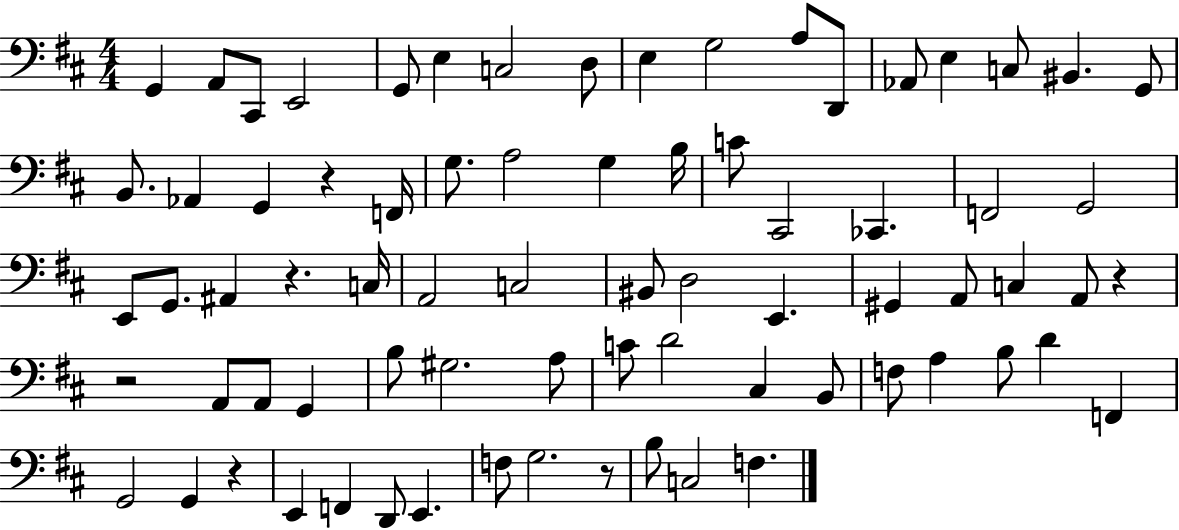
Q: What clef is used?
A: bass